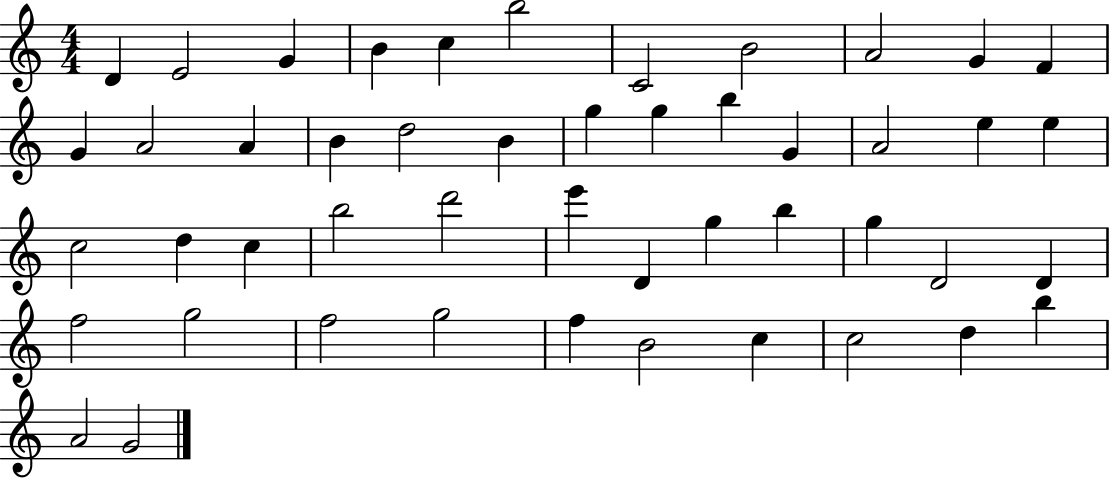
{
  \clef treble
  \numericTimeSignature
  \time 4/4
  \key c \major
  d'4 e'2 g'4 | b'4 c''4 b''2 | c'2 b'2 | a'2 g'4 f'4 | \break g'4 a'2 a'4 | b'4 d''2 b'4 | g''4 g''4 b''4 g'4 | a'2 e''4 e''4 | \break c''2 d''4 c''4 | b''2 d'''2 | e'''4 d'4 g''4 b''4 | g''4 d'2 d'4 | \break f''2 g''2 | f''2 g''2 | f''4 b'2 c''4 | c''2 d''4 b''4 | \break a'2 g'2 | \bar "|."
}